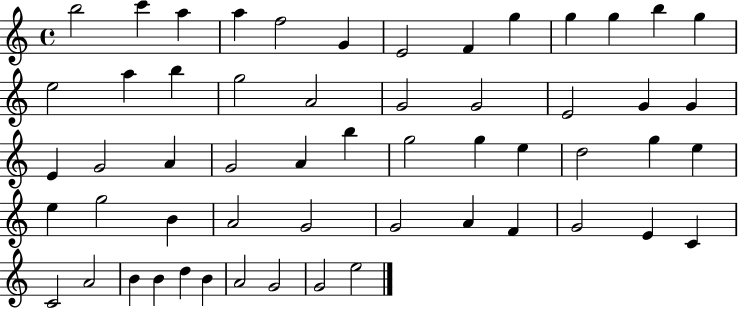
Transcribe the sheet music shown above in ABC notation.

X:1
T:
M:C
L:1/8
K:C
b4 c'2 a2 | a2 f4 G2 | E4 F2 g2 | g2 g2 b2 g2 |
e4 a2 b2 | g4 A4 | G4 G4 | E4 G2 G2 |
E2 G4 A2 | G4 A2 b2 | g4 g2 e2 | d4 g2 e2 |
e2 g4 B2 | A4 G4 | G4 A2 F2 | G4 E2 C2 |
C4 A4 | B2 B2 d2 B2 | A4 G4 | G4 e4 |]